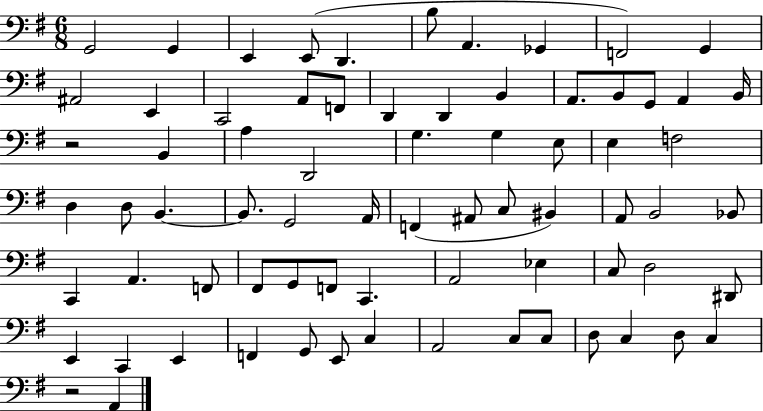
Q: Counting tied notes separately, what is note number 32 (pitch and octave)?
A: D3